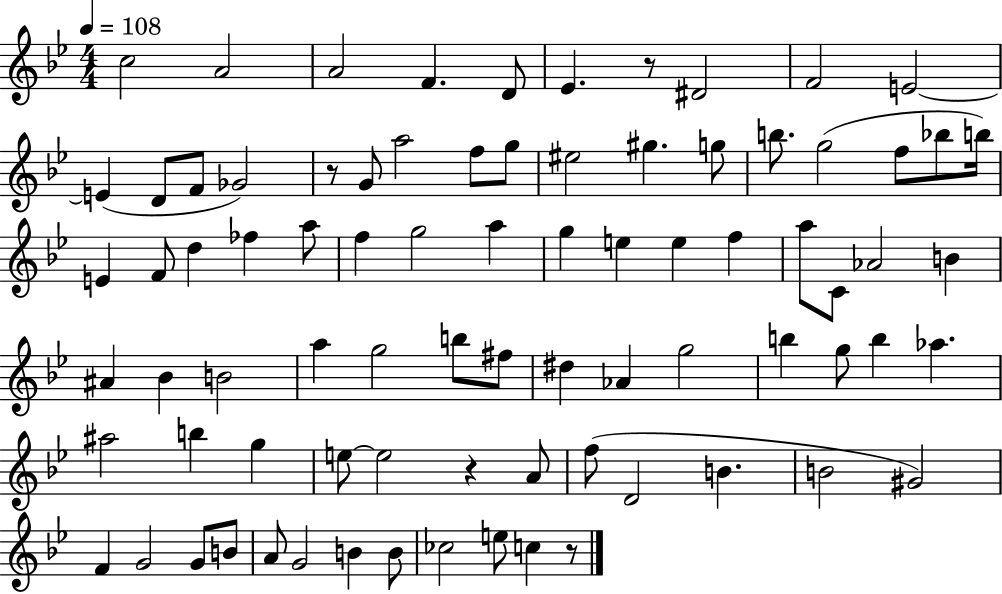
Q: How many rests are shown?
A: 4